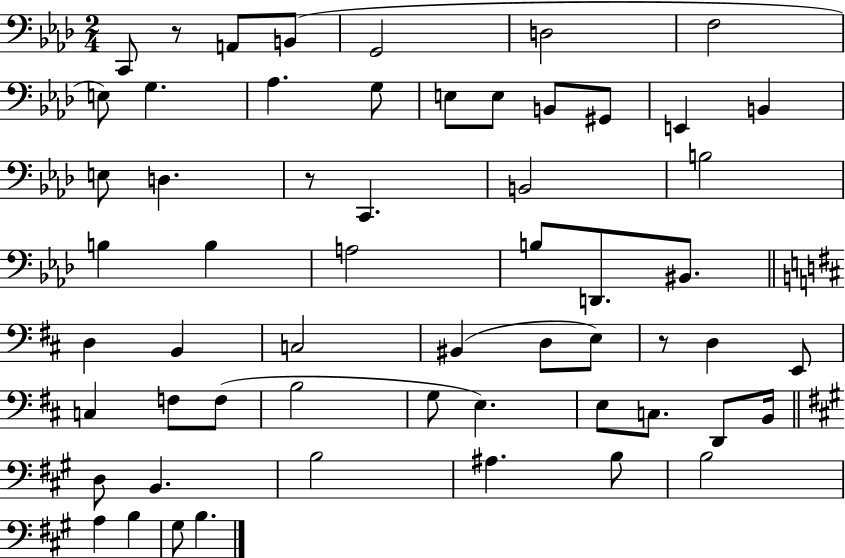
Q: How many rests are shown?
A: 3